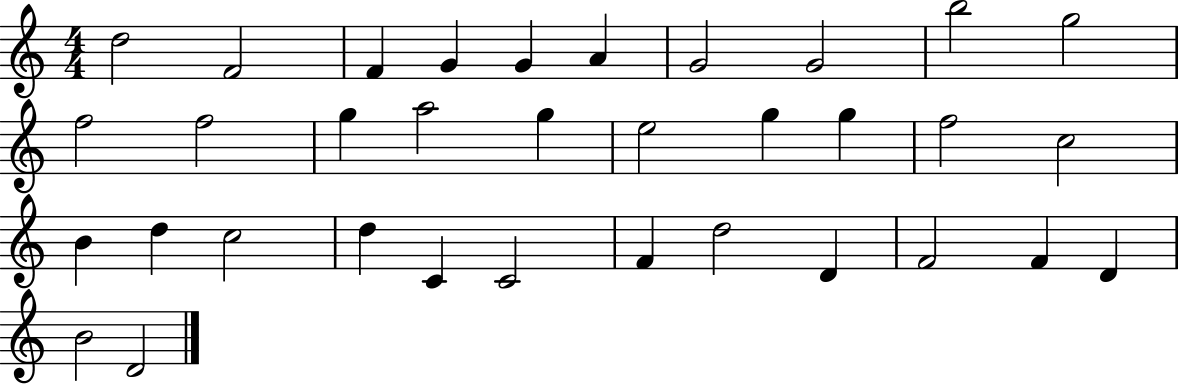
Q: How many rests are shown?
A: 0